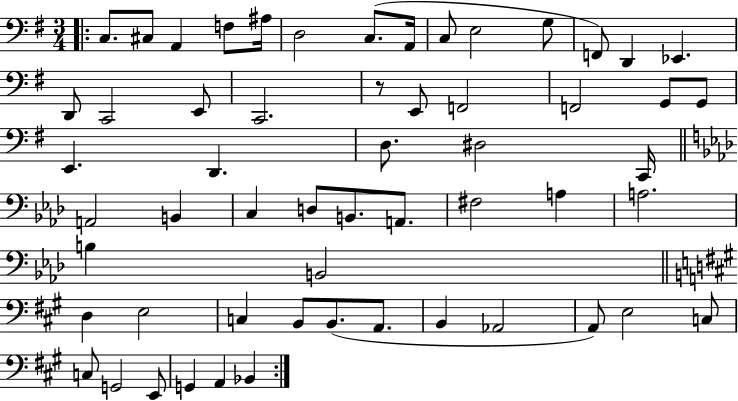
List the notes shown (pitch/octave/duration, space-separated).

C3/e. C#3/e A2/q F3/e A#3/s D3/h C3/e. A2/s C3/e E3/h G3/e F2/e D2/q Eb2/q. D2/e C2/h E2/e C2/h. R/e E2/e F2/h F2/h G2/e G2/e E2/q. D2/q. D3/e. D#3/h C2/s A2/h B2/q C3/q D3/e B2/e. A2/e. F#3/h A3/q A3/h. B3/q B2/h D3/q E3/h C3/q B2/e B2/e. A2/e. B2/q Ab2/h A2/e E3/h C3/e C3/e G2/h E2/e G2/q A2/q Bb2/q